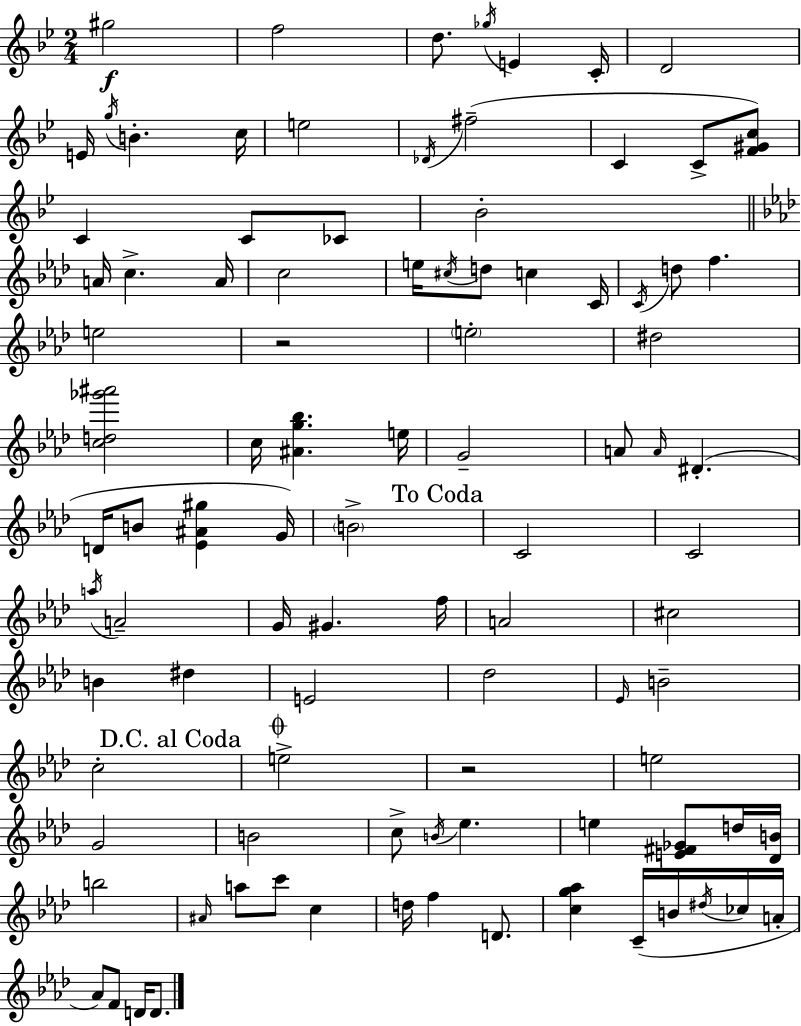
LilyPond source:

{
  \clef treble
  \numericTimeSignature
  \time 2/4
  \key bes \major
  gis''2\f | f''2 | d''8. \acciaccatura { ges''16 } e'4 c'16-. | d'2 | \break e'16 \acciaccatura { g''16 } b'4.-. c''16 | e''2 | \acciaccatura { des'16 } fis''2--( | c'4 c'8-> <f' gis' c''>8) | \break c'4 c'8 ces'8 | bes'2-. | \bar "||" \break \key f \minor a'16 c''4.-> a'16 | c''2 | e''16 \acciaccatura { cis''16 } d''8 c''4 c'16 | \acciaccatura { c'16 } d''8 f''4. | \break e''2 | r2 | \parenthesize e''2-. | dis''2 | \break <c'' d'' ges''' ais'''>2 | c''16 <ais' g'' bes''>4. e''16 | g'2-- | a'8 \grace { a'16 }( dis'4.-. | \break d'16 b'8 <ees' ais' gis''>4 g'16) | \parenthesize b'2-> | \once \override Score.RehearsalMark.break-visibility = #begin-of-line-invisible \once \override Score.RehearsalMark.self-alignment-X = #RIGHT \mark "To Coda" c'2 | c'2 | \break \acciaccatura { a''16 } a'2-- | g'16 gis'4. f''16 | a'2 | cis''2 | \break b'4 dis''4 | e'2 | des''2 | \grace { ees'16 } b'2-- | \break c''2-. | \once \override Score.RehearsalMark.break-visibility = #begin-of-line-invisible \once \override Score.RehearsalMark.self-alignment-X = #RIGHT \mark "D.C. al Coda" <>^\markup { \musicglyph "scripts.coda" } e''2-> | r2 | e''2 | \break g'2 | b'2 | c''8-> \acciaccatura { b'16 } ees''4. | e''4 <e' fis' ges'>8 d''16 <des' b'>16 | \break b''2 | \grace { ais'16 } a''8 c'''8 c''4 | d''16 f''4 d'8. | <c'' g'' aes''>4 c'16--( b'16 \acciaccatura { dis''16 } ces''16 a'16-. | \break aes'8) f'8 d'16 d'8. | \bar "|."
}